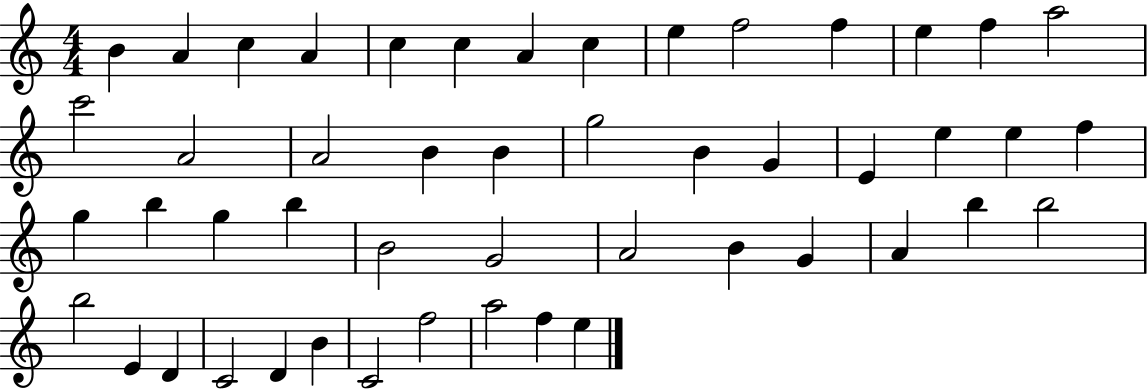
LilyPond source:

{
  \clef treble
  \numericTimeSignature
  \time 4/4
  \key c \major
  b'4 a'4 c''4 a'4 | c''4 c''4 a'4 c''4 | e''4 f''2 f''4 | e''4 f''4 a''2 | \break c'''2 a'2 | a'2 b'4 b'4 | g''2 b'4 g'4 | e'4 e''4 e''4 f''4 | \break g''4 b''4 g''4 b''4 | b'2 g'2 | a'2 b'4 g'4 | a'4 b''4 b''2 | \break b''2 e'4 d'4 | c'2 d'4 b'4 | c'2 f''2 | a''2 f''4 e''4 | \break \bar "|."
}